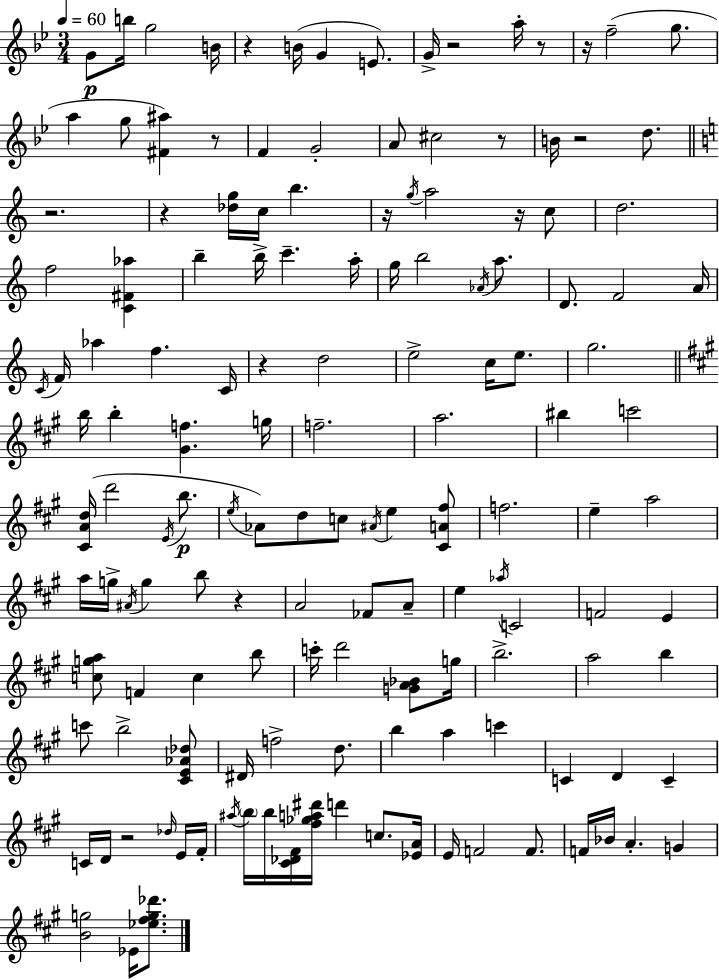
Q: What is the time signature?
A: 3/4